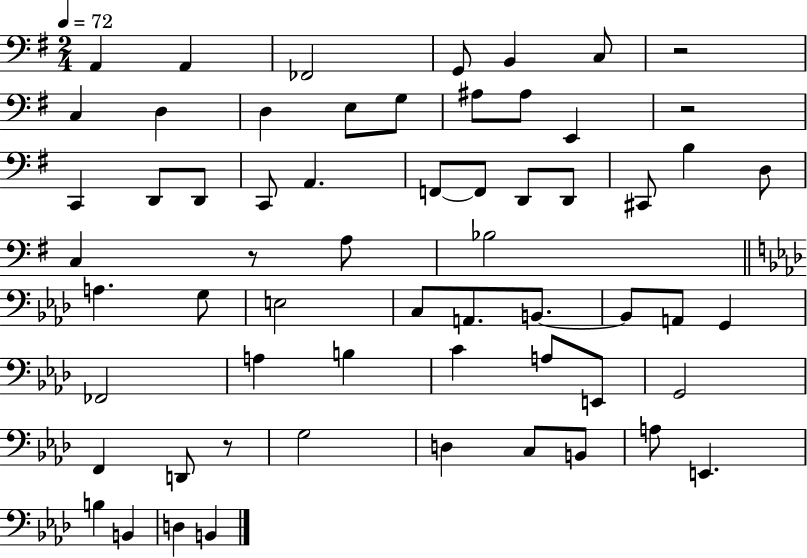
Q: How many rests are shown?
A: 4